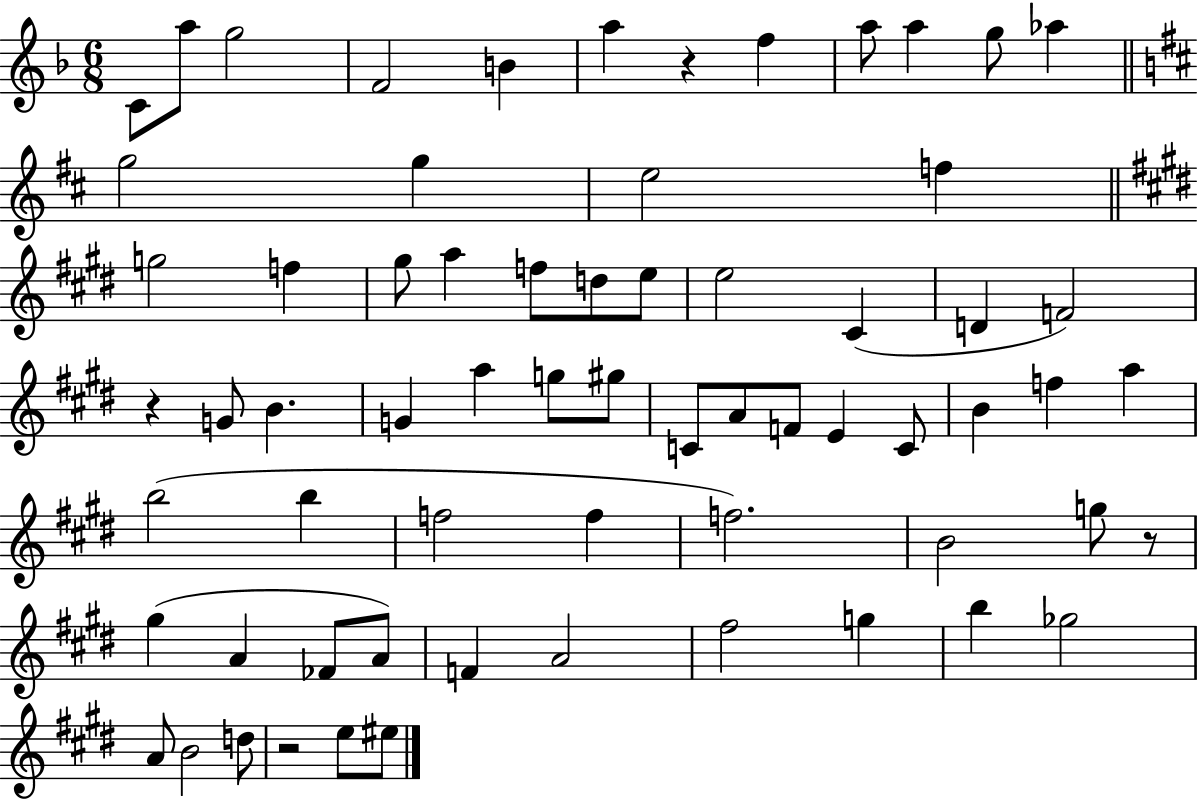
X:1
T:
M:6/8
L:1/8
K:F
C a g4 | F4 =B2 | a2 z2 f2 | a a2 g _a2 ||
K:D
g4 g2 | e4 =f2 ||
K:E
=g4 =f2 | g a2 =f =d e | e4 (C2 | =D2 =F4) |
z2 =G B3 | =G2 a2 =g ^g | =C A =F E2 =C | B2 =f2 a2 |
(b4 b2 | =f4 =f2 | =f6) | B4 =g z |
(g2 A2 _F A) | =F2 A4 | f4 =g2 | b2 _g4 |
A B4 =d | z4 e ^e |]